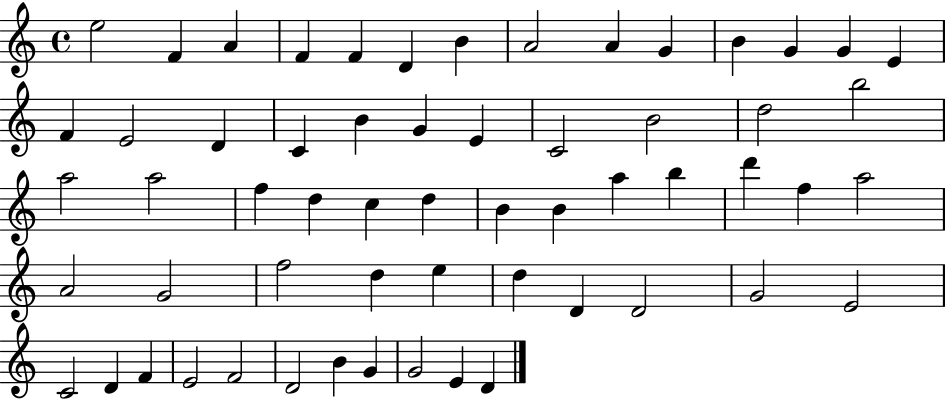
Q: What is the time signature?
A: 4/4